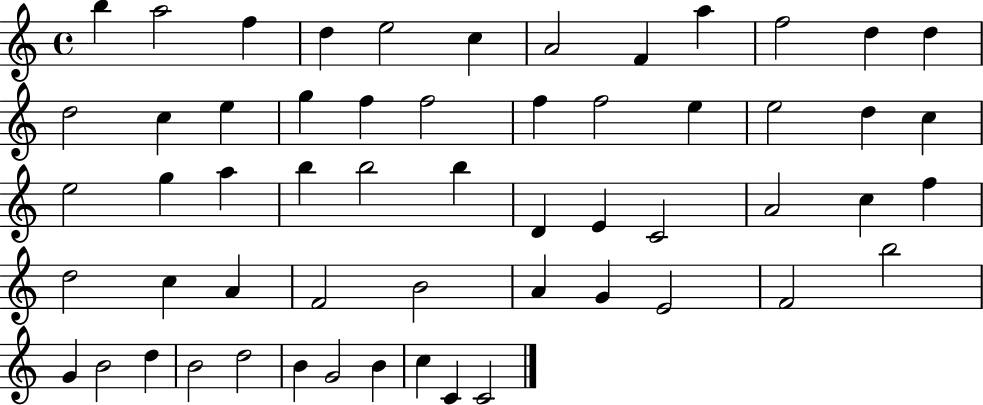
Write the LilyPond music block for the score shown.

{
  \clef treble
  \time 4/4
  \defaultTimeSignature
  \key c \major
  b''4 a''2 f''4 | d''4 e''2 c''4 | a'2 f'4 a''4 | f''2 d''4 d''4 | \break d''2 c''4 e''4 | g''4 f''4 f''2 | f''4 f''2 e''4 | e''2 d''4 c''4 | \break e''2 g''4 a''4 | b''4 b''2 b''4 | d'4 e'4 c'2 | a'2 c''4 f''4 | \break d''2 c''4 a'4 | f'2 b'2 | a'4 g'4 e'2 | f'2 b''2 | \break g'4 b'2 d''4 | b'2 d''2 | b'4 g'2 b'4 | c''4 c'4 c'2 | \break \bar "|."
}